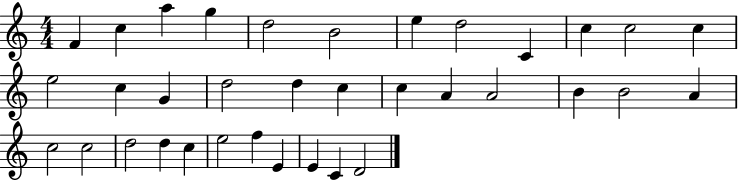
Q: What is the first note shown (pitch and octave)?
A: F4